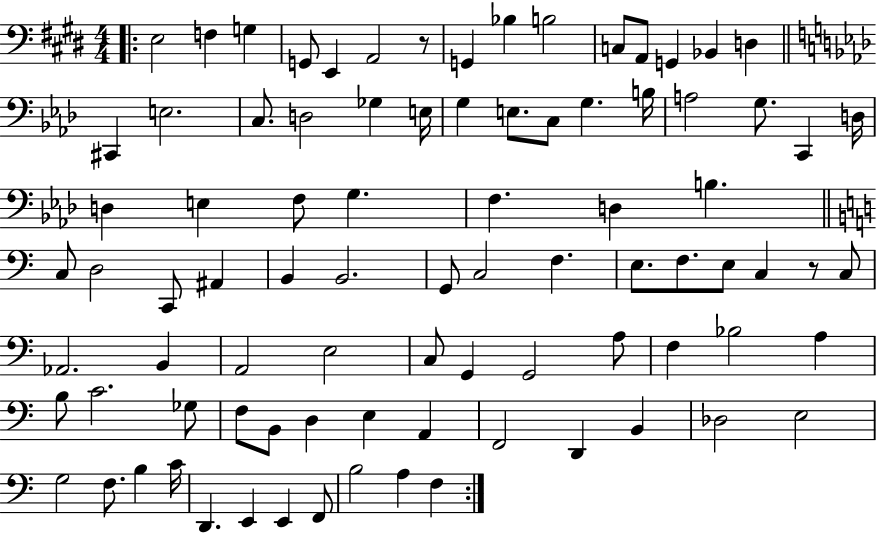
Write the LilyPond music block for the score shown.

{
  \clef bass
  \numericTimeSignature
  \time 4/4
  \key e \major
  \repeat volta 2 { \bar ".|:" e2 f4 g4 | g,8 e,4 a,2 r8 | g,4 bes4 b2 | c8 a,8 g,4 bes,4 d4 | \break \bar "||" \break \key aes \major cis,4 e2. | c8. d2 ges4 e16 | g4 e8. c8 g4. b16 | a2 g8. c,4 d16 | \break d4 e4 f8 g4. | f4. d4 b4. | \bar "||" \break \key c \major c8 d2 c,8 ais,4 | b,4 b,2. | g,8 c2 f4. | e8. f8. e8 c4 r8 c8 | \break aes,2. b,4 | a,2 e2 | c8 g,4 g,2 a8 | f4 bes2 a4 | \break b8 c'2. ges8 | f8 b,8 d4 e4 a,4 | f,2 d,4 b,4 | des2 e2 | \break g2 f8. b4 c'16 | d,4. e,4 e,4 f,8 | b2 a4 f4 | }
}